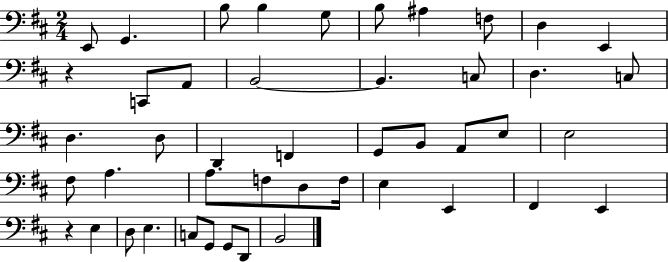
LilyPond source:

{
  \clef bass
  \numericTimeSignature
  \time 2/4
  \key d \major
  e,8 g,4. | b8 b4 g8 | b8 ais4 f8 | d4 e,4 | \break r4 c,8 a,8 | b,2~ | b,4. c8 | d4. c8 | \break d4. d8 | d,4 f,4 | g,8 b,8 a,8 e8 | e2 | \break fis8 a4. | a8. f8 d8 f16 | e4 e,4 | fis,4 e,4 | \break r4 e4 | d8 e4. | c8 g,8 g,8 d,8 | b,2 | \break \bar "|."
}